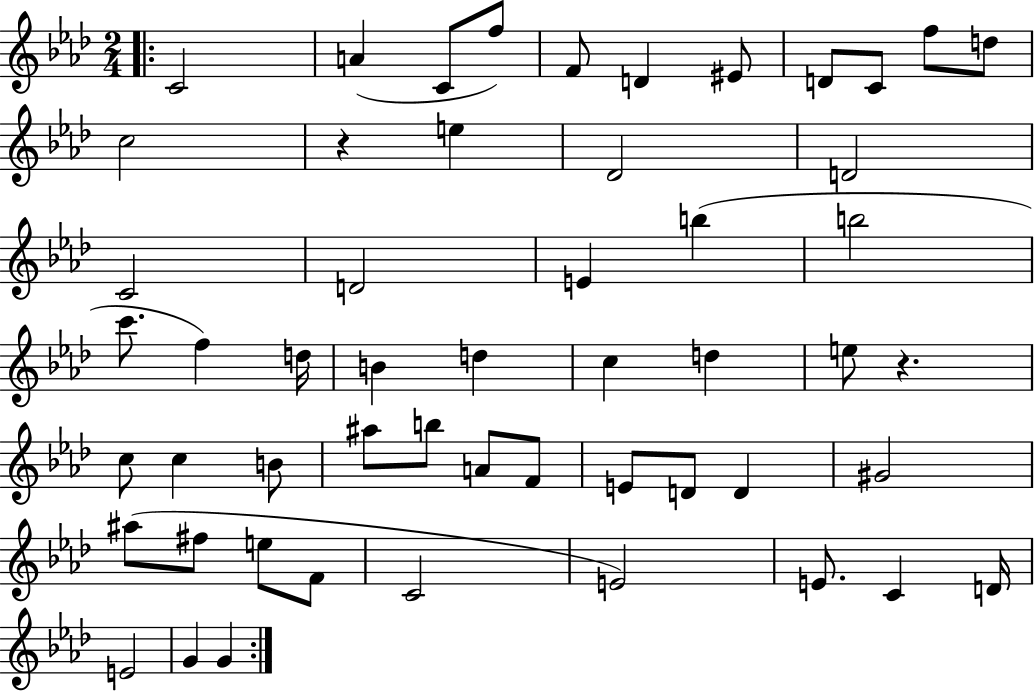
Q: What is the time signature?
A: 2/4